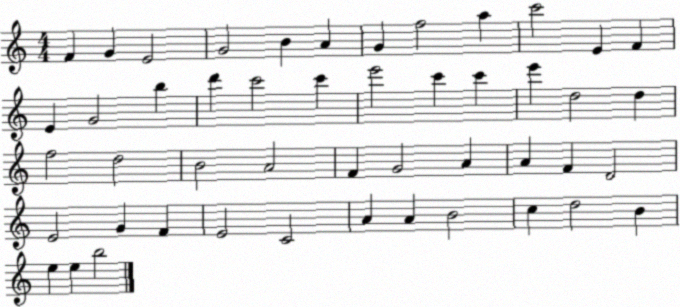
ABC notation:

X:1
T:
M:4/4
L:1/8
K:C
F2 G2 E4 | G4 B2 A2 | G2 f4 a2 | c'4 E2 F2 |
E2 G4 b2 | d'2 c'4 c'2 | e'4 c'2 c'2 | e'2 d4 d2 |
f4 d4 | B4 A4 | F2 G4 A2 | A2 F2 D4 |
E4 G2 F2 | E4 C4 | A2 A2 B4 | c2 d4 B2 |
e2 e2 b4 |]